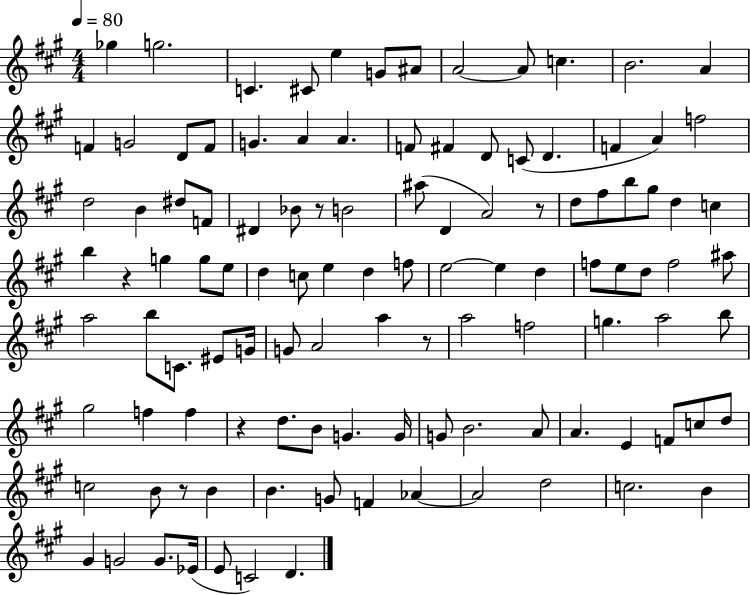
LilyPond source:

{
  \clef treble
  \numericTimeSignature
  \time 4/4
  \key a \major
  \tempo 4 = 80
  ges''4 g''2. | c'4. cis'8 e''4 g'8 ais'8 | a'2~ a'8 c''4. | b'2. a'4 | \break f'4 g'2 d'8 f'8 | g'4. a'4 a'4. | f'8 fis'4 d'8 c'8( d'4. | f'4 a'4) f''2 | \break d''2 b'4 dis''8 f'8 | dis'4 bes'8 r8 b'2 | ais''8( d'4 a'2) r8 | d''8 fis''8 b''8 gis''8 d''4 c''4 | \break b''4 r4 g''4 g''8 e''8 | d''4 c''8 e''4 d''4 f''8 | e''2~ e''4 d''4 | f''8 e''8 d''8 f''2 ais''8 | \break a''2 b''8 c'8. eis'8 g'16 | g'8 a'2 a''4 r8 | a''2 f''2 | g''4. a''2 b''8 | \break gis''2 f''4 f''4 | r4 d''8. b'8 g'4. g'16 | g'8 b'2. a'8 | a'4. e'4 f'8 c''8 d''8 | \break c''2 b'8 r8 b'4 | b'4. g'8 f'4 aes'4~ | aes'2 d''2 | c''2. b'4 | \break gis'4 g'2 g'8. ees'16( | e'8 c'2) d'4. | \bar "|."
}